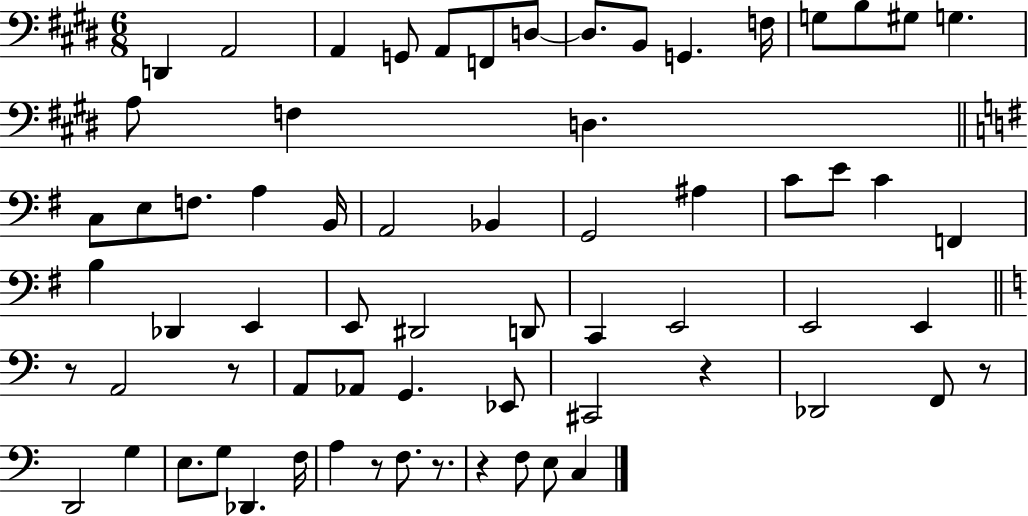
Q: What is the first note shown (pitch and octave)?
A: D2